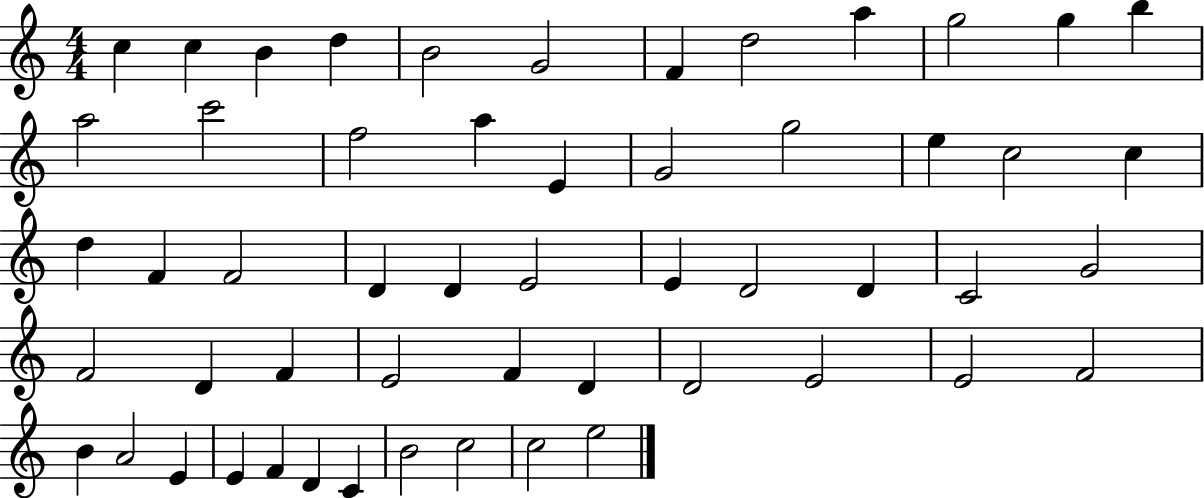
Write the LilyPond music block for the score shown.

{
  \clef treble
  \numericTimeSignature
  \time 4/4
  \key c \major
  c''4 c''4 b'4 d''4 | b'2 g'2 | f'4 d''2 a''4 | g''2 g''4 b''4 | \break a''2 c'''2 | f''2 a''4 e'4 | g'2 g''2 | e''4 c''2 c''4 | \break d''4 f'4 f'2 | d'4 d'4 e'2 | e'4 d'2 d'4 | c'2 g'2 | \break f'2 d'4 f'4 | e'2 f'4 d'4 | d'2 e'2 | e'2 f'2 | \break b'4 a'2 e'4 | e'4 f'4 d'4 c'4 | b'2 c''2 | c''2 e''2 | \break \bar "|."
}